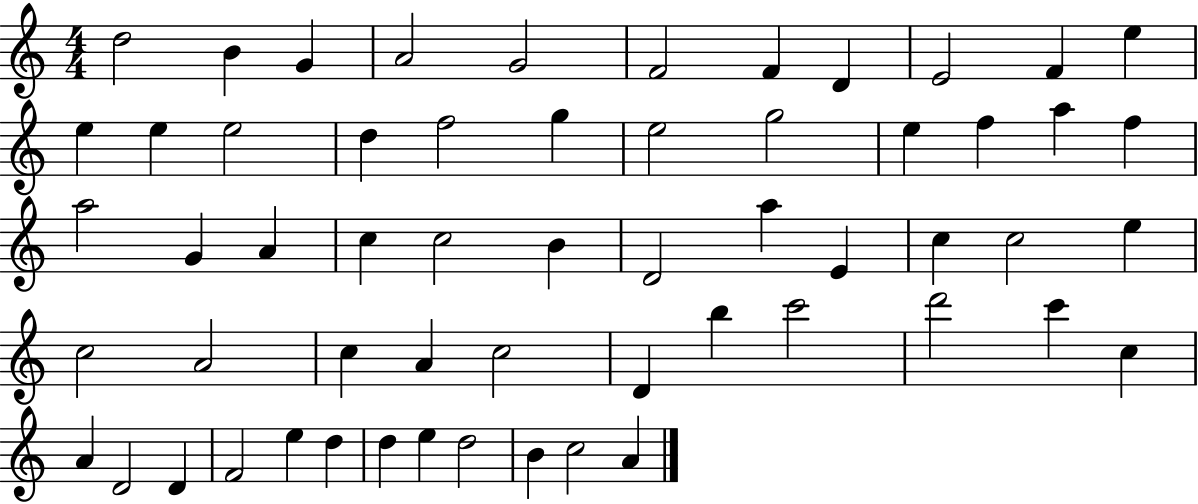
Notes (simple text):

D5/h B4/q G4/q A4/h G4/h F4/h F4/q D4/q E4/h F4/q E5/q E5/q E5/q E5/h D5/q F5/h G5/q E5/h G5/h E5/q F5/q A5/q F5/q A5/h G4/q A4/q C5/q C5/h B4/q D4/h A5/q E4/q C5/q C5/h E5/q C5/h A4/h C5/q A4/q C5/h D4/q B5/q C6/h D6/h C6/q C5/q A4/q D4/h D4/q F4/h E5/q D5/q D5/q E5/q D5/h B4/q C5/h A4/q